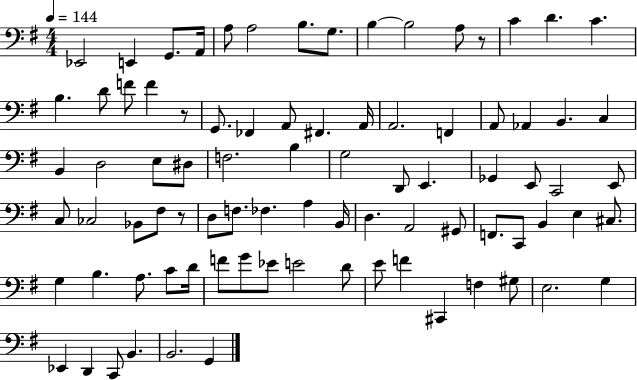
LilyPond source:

{
  \clef bass
  \numericTimeSignature
  \time 4/4
  \key g \major
  \tempo 4 = 144
  ees,2 e,4 g,8. a,16 | a8 a2 b8. g8. | b4~ b2 a8 r8 | c'4 d'4. c'4. | \break b4. d'8 f'8 f'4 r8 | g,8. fes,4 a,8 fis,4. a,16 | a,2. f,4 | a,8 aes,4 b,4. c4 | \break b,4 d2 e8 dis8 | f2. b4 | g2 d,8 e,4. | ges,4 e,8 c,2 e,8 | \break c8 ces2 bes,8 fis8 r8 | d8 f8. fes4. a4 b,16 | d4. a,2 gis,8 | f,8. c,8 b,4 e4 cis8. | \break g4 b4. a8. c'8 d'16 | f'8 g'8 ees'8 e'2 d'8 | e'8 f'4 cis,4 f4 gis8 | e2. g4 | \break ees,4 d,4 c,8 b,4. | b,2. g,4 | \bar "|."
}